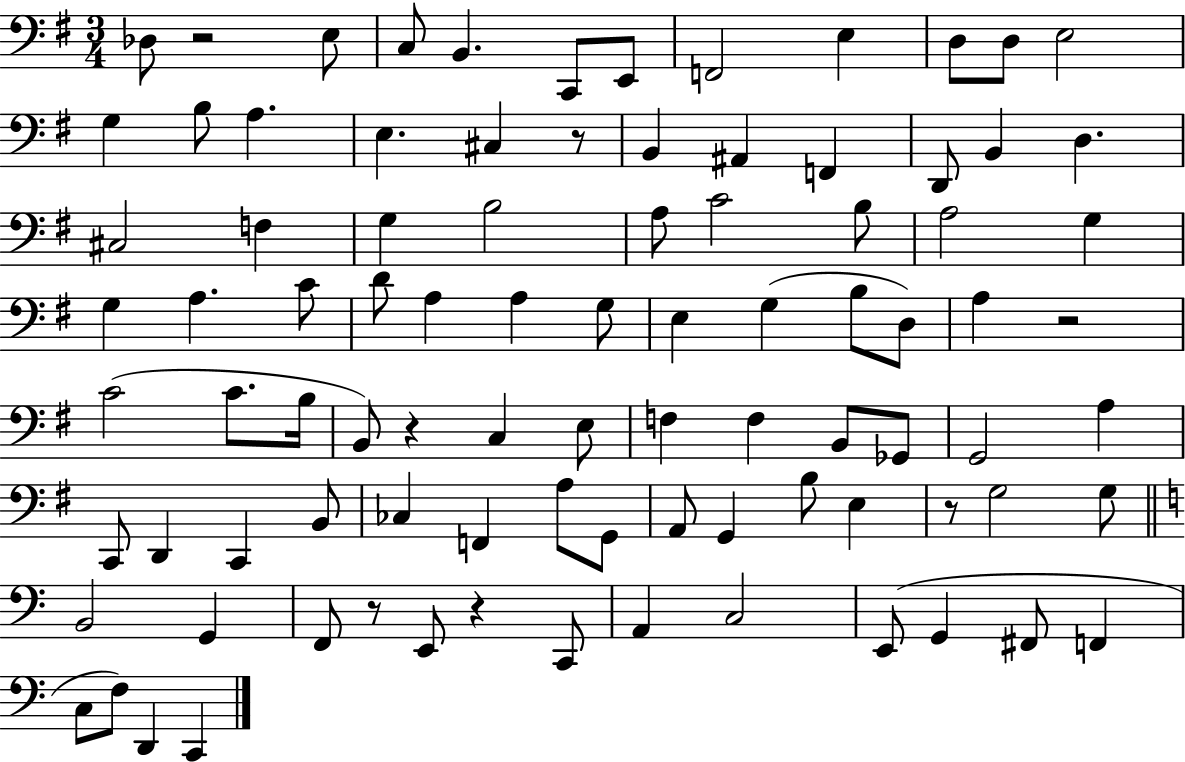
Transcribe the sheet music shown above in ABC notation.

X:1
T:
M:3/4
L:1/8
K:G clef=bass
_D, z4 E, | C, B,,3 C,, E,, | =F,,4 E,2 | D, D, E,4 |
G,2 B, A,3 | E,3 ^C,2 z | B,,2 ^A,,2 =F,,2 | D,, B,,2 D,3 |
^C,4 =F,2 | G,2 B,4 | A, C4 B, | A,4 G,2 |
G,2 A,3 C | D A,2 A,2 G, | E,2 (G,2 B, D,) | A,2 z4 |
(C4 C3/2 B,/2 | B,,) z2 C,2 E, | =F,2 =F,2 B,, _G,, | G,,4 A,2 |
C,, D,,2 C,,2 B,, | _C,2 =F,,2 A, G,, | A,, G,,2 B, E,2 | z G,4 G, ||
K:Am clef=bass
B,,4 G,,2 | F,, z E,, z2 C,, | A,,2 C,4 | (E,, G,,2 ^F,, =F,,2 |
C, F,) D,,2 C,,2 |]